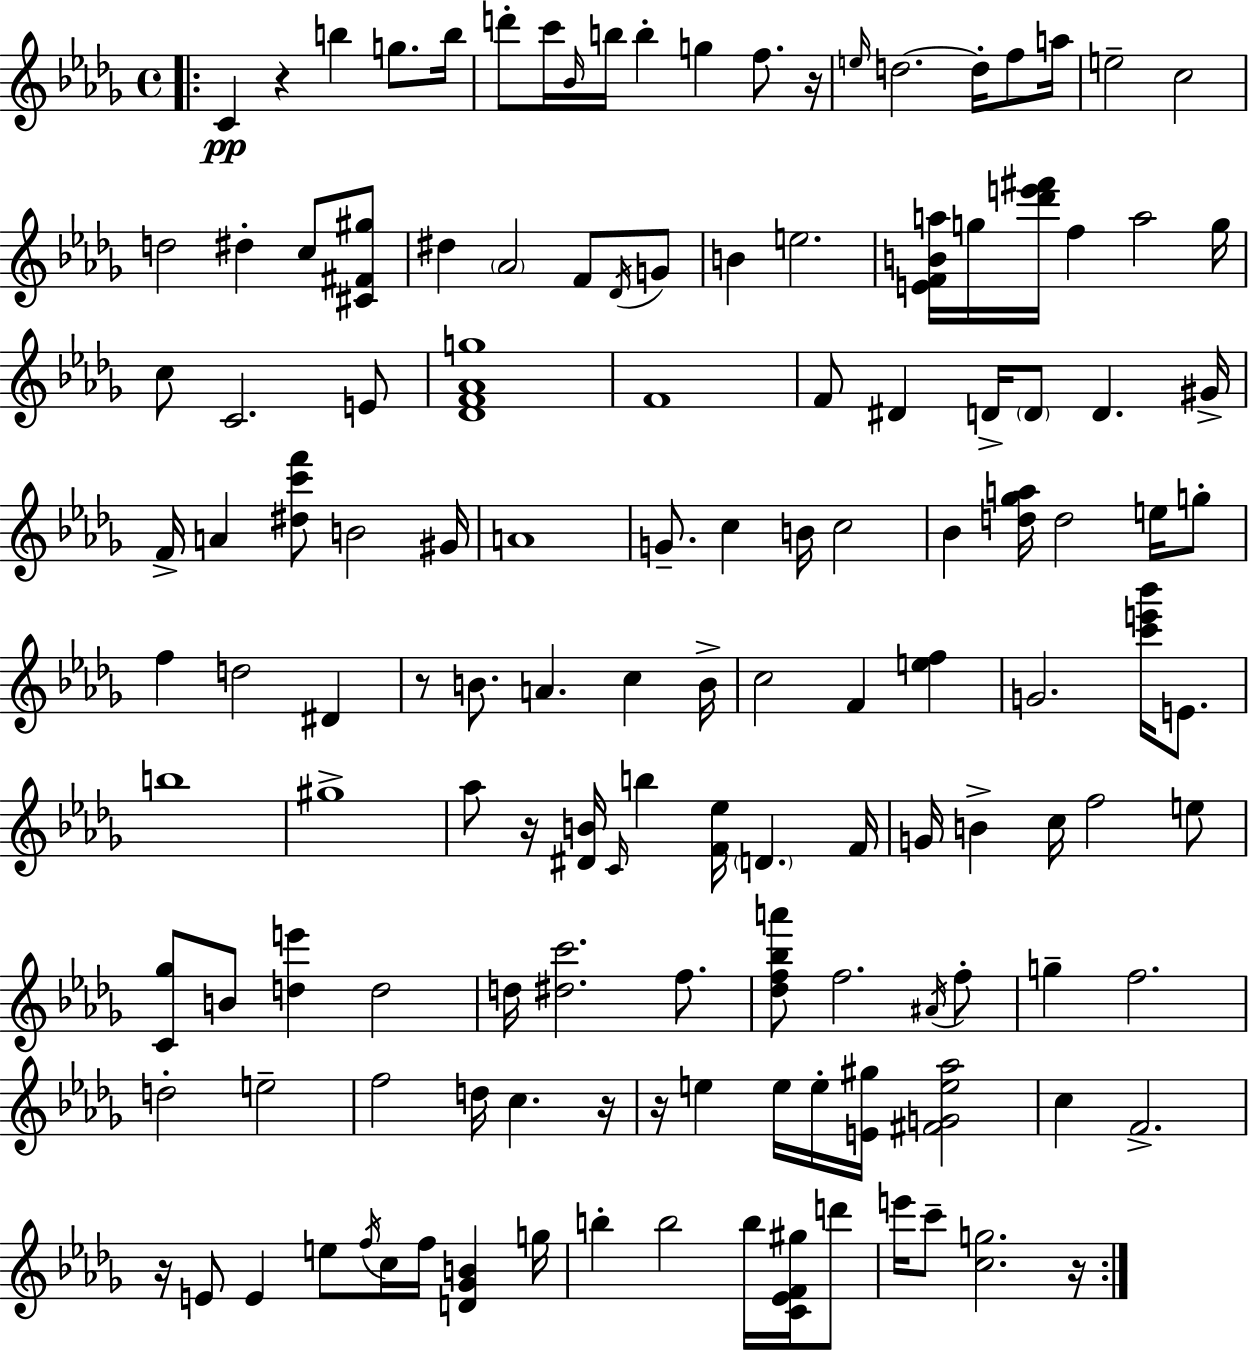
{
  \clef treble
  \time 4/4
  \defaultTimeSignature
  \key bes \minor
  \repeat volta 2 { \bar ".|:" c'4\pp r4 b''4 g''8. b''16 | d'''8-. c'''16 \grace { bes'16 } b''16 b''4-. g''4 f''8. r16 | \grace { e''16 } d''2.~ d''16-. f''8 a''16 | e''2-- c''2 | \break d''2 dis''4-. c''8 <cis' fis' gis''>8 | dis''4 \parenthesize aes'2 f'8 \acciaccatura { des'16 } g'8 | b'4 e''2. | <e' f' b' a''>16 g''16 <des''' e''' fis'''>16 f''4 a''2 g''16 | \break c''8 c'2. e'8 | <des' f' aes' g''>1 | f'1 | f'8 dis'4 d'16-> \parenthesize d'8 d'4. gis'16-> | \break f'16-> a'4 <dis'' c''' f'''>8 b'2 gis'16 | a'1 | g'8.-- c''4 b'16 c''2 | bes'4 <d'' ges'' a''>16 d''2 e''16 g''8-. | \break f''4 d''2 dis'4 | r8 b'8. a'4. c''4 b'16-> | c''2 f'4 <e'' f''>4 | g'2. <c''' e''' bes'''>16 e'8. | \break b''1 | gis''1-> | aes''8 r16 <dis' b'>16 \grace { c'16 } b''4 <f' ees''>16 \parenthesize d'4. f'16 | g'16 b'4-> c''16 f''2 e''8 | \break <c' ges''>8 b'8 <d'' e'''>4 d''2 | d''16 <dis'' c'''>2. f''8. | <des'' f'' bes'' a'''>8 f''2. \acciaccatura { ais'16 } f''8-. | g''4-- f''2. | \break d''2-. e''2-- | f''2 d''16 c''4. r16 | r16 e''4 e''16 e''16-. <e' gis''>16 <fis' g' e'' aes''>2 | c''4 f'2.-> | \break r16 e'8 e'4 e''8 \acciaccatura { f''16 } c''16 f''16 <d' ges' b'>4 g''16 | b''4-. b''2 b''16 <c' ees' f' gis''>16 d'''8 | e'''16 c'''8-- <c'' g''>2. r16 | }
}